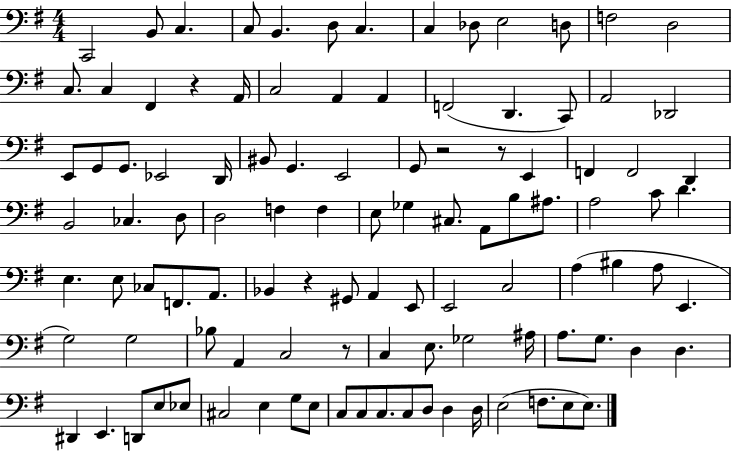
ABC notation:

X:1
T:
M:4/4
L:1/8
K:G clef=bass
C,,4 B,, C,3 | C, B,,3 D, C,3 | C,2 _D, E,4 =D, | =F,4 D,4 |
C,3/2 C,2 F,,2 z2 A,,/2 | C,4 A,,2 A,,2 | (=F,,4 D,,3 C,,) | A,,4 _D,,4 |
E,, G,, G,,3/2 _E,,4 D,,/2 | ^B,, G,,3 E,,4 | G,, z4 z E,,2 | =F,,2 =F,,4 D,,2 |
B,,4 _C,3 D, | D,4 =F,2 =F,2 | E, _G,2 ^C,3/2 A,, B, ^A,3/2 | A,4 C D3 |
E,3 E, _C, =F,,3/2 A,,3/2 | _B,,2 z2 ^G,, A,,2 E,, | E,,4 C,4 | (A,2 ^B,2 A, E,,3 |
G,4) G,4 | _B, A,,2 C,4 z | C,2 E,3/2 _G,4 ^A,/2 | A,3/2 G,3/2 D,2 D,3 |
^D,,2 E,,3 =D,, E, _E, | ^C,4 E,2 G, E, | C, C, C,3/2 C, D, D,2 D,/2 | (E,4 =F,3/2 E, E,3/2) |]